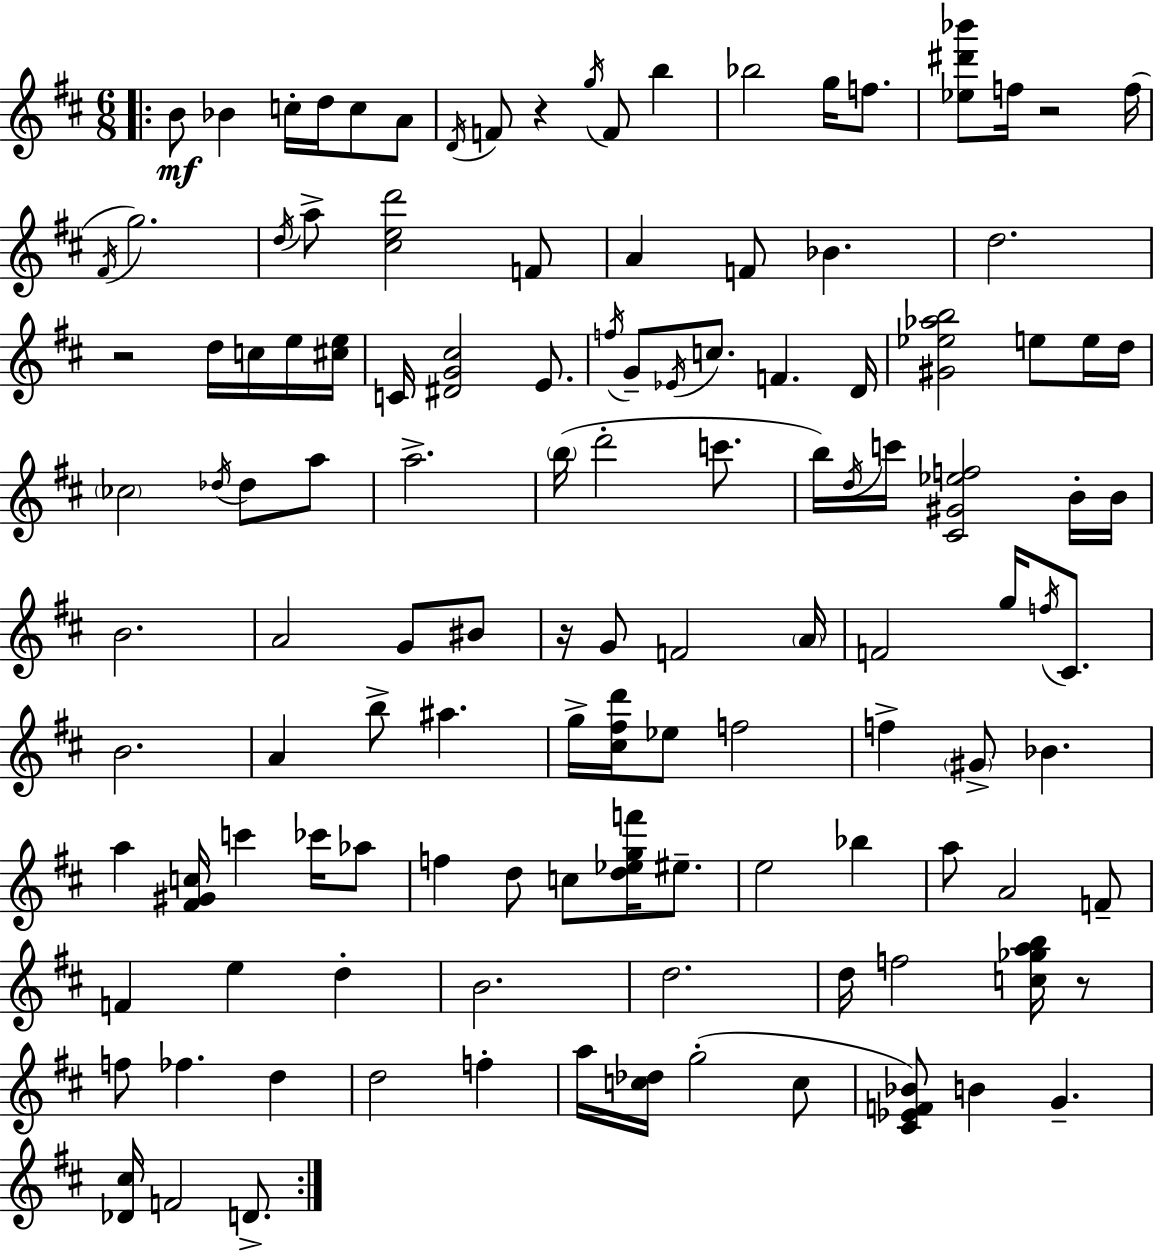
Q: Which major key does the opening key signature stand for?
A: D major